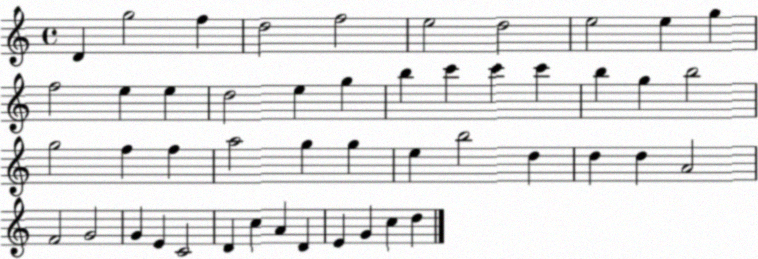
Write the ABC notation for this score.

X:1
T:
M:C
L:1/8
K:C
D2 g4 f2 | d4 f4 | e4 d4 | e4 e2 g2 |
f4 e2 e2 | d4 e2 g2 | b2 c'2 c'2 c'2 | b2 g2 b4 |
g4 f2 f2 | a4 g2 g2 | e2 b4 d2 | d2 d2 A4 |
F4 G4 | G2 E2 C4 | D2 c2 A2 D2 | E2 G2 c2 d2 |]